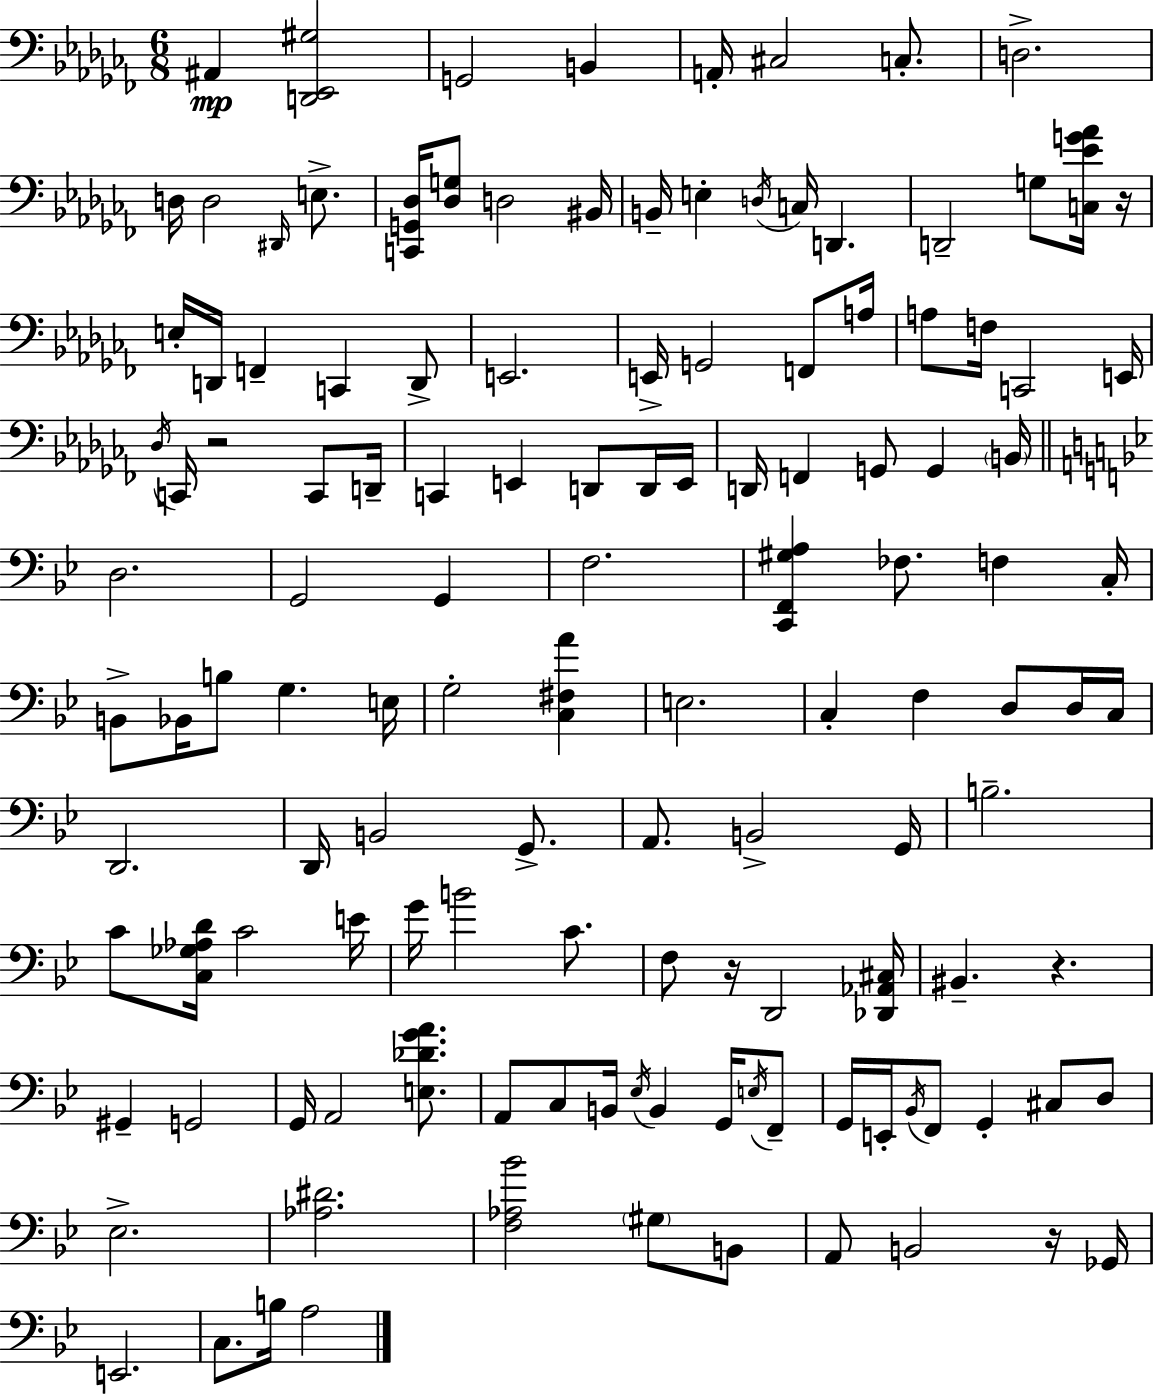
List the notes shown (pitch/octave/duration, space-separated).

A#2/q [D2,Eb2,G#3]/h G2/h B2/q A2/s C#3/h C3/e. D3/h. D3/s D3/h {D#2/s} E3/e. [C2,G2,Db3]/s [Db3,G3]/e D3/h B#2/s B2/s E3/q {D3/s} C3/s D2/q. D2/h G3/e [C3,Eb4,G4,Ab4]/s R/s E3/s D2/s F2/q C2/q D2/e E2/h. E2/s G2/h F2/e A3/s A3/e F3/s C2/h E2/s {Db3/s} C2/s R/h C2/e D2/s C2/q E2/q D2/e D2/s E2/s D2/s F2/q G2/e G2/q B2/s D3/h. G2/h G2/q F3/h. [C2,F2,G#3,A3]/q Fb3/e. F3/q C3/s B2/e Bb2/s B3/e G3/q. E3/s G3/h [C3,F#3,A4]/q E3/h. C3/q F3/q D3/e D3/s C3/s D2/h. D2/s B2/h G2/e. A2/e. B2/h G2/s B3/h. C4/e [C3,Gb3,Ab3,D4]/s C4/h E4/s G4/s B4/h C4/e. F3/e R/s D2/h [Db2,Ab2,C#3]/s B#2/q. R/q. G#2/q G2/h G2/s A2/h [E3,Db4,G4,A4]/e. A2/e C3/e B2/s {Eb3/s} B2/q G2/s {E3/s} F2/e G2/s E2/s {Bb2/s} F2/e G2/q C#3/e D3/e Eb3/h. [Ab3,D#4]/h. [F3,Ab3,Bb4]/h G#3/e B2/e A2/e B2/h R/s Gb2/s E2/h. C3/e. B3/s A3/h